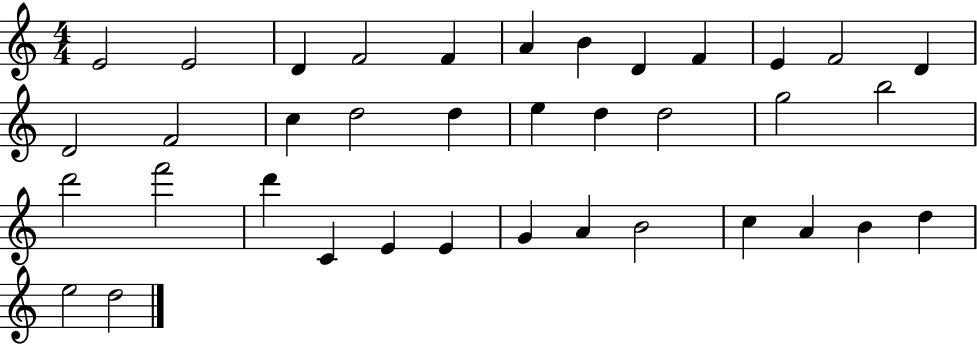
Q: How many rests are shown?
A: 0